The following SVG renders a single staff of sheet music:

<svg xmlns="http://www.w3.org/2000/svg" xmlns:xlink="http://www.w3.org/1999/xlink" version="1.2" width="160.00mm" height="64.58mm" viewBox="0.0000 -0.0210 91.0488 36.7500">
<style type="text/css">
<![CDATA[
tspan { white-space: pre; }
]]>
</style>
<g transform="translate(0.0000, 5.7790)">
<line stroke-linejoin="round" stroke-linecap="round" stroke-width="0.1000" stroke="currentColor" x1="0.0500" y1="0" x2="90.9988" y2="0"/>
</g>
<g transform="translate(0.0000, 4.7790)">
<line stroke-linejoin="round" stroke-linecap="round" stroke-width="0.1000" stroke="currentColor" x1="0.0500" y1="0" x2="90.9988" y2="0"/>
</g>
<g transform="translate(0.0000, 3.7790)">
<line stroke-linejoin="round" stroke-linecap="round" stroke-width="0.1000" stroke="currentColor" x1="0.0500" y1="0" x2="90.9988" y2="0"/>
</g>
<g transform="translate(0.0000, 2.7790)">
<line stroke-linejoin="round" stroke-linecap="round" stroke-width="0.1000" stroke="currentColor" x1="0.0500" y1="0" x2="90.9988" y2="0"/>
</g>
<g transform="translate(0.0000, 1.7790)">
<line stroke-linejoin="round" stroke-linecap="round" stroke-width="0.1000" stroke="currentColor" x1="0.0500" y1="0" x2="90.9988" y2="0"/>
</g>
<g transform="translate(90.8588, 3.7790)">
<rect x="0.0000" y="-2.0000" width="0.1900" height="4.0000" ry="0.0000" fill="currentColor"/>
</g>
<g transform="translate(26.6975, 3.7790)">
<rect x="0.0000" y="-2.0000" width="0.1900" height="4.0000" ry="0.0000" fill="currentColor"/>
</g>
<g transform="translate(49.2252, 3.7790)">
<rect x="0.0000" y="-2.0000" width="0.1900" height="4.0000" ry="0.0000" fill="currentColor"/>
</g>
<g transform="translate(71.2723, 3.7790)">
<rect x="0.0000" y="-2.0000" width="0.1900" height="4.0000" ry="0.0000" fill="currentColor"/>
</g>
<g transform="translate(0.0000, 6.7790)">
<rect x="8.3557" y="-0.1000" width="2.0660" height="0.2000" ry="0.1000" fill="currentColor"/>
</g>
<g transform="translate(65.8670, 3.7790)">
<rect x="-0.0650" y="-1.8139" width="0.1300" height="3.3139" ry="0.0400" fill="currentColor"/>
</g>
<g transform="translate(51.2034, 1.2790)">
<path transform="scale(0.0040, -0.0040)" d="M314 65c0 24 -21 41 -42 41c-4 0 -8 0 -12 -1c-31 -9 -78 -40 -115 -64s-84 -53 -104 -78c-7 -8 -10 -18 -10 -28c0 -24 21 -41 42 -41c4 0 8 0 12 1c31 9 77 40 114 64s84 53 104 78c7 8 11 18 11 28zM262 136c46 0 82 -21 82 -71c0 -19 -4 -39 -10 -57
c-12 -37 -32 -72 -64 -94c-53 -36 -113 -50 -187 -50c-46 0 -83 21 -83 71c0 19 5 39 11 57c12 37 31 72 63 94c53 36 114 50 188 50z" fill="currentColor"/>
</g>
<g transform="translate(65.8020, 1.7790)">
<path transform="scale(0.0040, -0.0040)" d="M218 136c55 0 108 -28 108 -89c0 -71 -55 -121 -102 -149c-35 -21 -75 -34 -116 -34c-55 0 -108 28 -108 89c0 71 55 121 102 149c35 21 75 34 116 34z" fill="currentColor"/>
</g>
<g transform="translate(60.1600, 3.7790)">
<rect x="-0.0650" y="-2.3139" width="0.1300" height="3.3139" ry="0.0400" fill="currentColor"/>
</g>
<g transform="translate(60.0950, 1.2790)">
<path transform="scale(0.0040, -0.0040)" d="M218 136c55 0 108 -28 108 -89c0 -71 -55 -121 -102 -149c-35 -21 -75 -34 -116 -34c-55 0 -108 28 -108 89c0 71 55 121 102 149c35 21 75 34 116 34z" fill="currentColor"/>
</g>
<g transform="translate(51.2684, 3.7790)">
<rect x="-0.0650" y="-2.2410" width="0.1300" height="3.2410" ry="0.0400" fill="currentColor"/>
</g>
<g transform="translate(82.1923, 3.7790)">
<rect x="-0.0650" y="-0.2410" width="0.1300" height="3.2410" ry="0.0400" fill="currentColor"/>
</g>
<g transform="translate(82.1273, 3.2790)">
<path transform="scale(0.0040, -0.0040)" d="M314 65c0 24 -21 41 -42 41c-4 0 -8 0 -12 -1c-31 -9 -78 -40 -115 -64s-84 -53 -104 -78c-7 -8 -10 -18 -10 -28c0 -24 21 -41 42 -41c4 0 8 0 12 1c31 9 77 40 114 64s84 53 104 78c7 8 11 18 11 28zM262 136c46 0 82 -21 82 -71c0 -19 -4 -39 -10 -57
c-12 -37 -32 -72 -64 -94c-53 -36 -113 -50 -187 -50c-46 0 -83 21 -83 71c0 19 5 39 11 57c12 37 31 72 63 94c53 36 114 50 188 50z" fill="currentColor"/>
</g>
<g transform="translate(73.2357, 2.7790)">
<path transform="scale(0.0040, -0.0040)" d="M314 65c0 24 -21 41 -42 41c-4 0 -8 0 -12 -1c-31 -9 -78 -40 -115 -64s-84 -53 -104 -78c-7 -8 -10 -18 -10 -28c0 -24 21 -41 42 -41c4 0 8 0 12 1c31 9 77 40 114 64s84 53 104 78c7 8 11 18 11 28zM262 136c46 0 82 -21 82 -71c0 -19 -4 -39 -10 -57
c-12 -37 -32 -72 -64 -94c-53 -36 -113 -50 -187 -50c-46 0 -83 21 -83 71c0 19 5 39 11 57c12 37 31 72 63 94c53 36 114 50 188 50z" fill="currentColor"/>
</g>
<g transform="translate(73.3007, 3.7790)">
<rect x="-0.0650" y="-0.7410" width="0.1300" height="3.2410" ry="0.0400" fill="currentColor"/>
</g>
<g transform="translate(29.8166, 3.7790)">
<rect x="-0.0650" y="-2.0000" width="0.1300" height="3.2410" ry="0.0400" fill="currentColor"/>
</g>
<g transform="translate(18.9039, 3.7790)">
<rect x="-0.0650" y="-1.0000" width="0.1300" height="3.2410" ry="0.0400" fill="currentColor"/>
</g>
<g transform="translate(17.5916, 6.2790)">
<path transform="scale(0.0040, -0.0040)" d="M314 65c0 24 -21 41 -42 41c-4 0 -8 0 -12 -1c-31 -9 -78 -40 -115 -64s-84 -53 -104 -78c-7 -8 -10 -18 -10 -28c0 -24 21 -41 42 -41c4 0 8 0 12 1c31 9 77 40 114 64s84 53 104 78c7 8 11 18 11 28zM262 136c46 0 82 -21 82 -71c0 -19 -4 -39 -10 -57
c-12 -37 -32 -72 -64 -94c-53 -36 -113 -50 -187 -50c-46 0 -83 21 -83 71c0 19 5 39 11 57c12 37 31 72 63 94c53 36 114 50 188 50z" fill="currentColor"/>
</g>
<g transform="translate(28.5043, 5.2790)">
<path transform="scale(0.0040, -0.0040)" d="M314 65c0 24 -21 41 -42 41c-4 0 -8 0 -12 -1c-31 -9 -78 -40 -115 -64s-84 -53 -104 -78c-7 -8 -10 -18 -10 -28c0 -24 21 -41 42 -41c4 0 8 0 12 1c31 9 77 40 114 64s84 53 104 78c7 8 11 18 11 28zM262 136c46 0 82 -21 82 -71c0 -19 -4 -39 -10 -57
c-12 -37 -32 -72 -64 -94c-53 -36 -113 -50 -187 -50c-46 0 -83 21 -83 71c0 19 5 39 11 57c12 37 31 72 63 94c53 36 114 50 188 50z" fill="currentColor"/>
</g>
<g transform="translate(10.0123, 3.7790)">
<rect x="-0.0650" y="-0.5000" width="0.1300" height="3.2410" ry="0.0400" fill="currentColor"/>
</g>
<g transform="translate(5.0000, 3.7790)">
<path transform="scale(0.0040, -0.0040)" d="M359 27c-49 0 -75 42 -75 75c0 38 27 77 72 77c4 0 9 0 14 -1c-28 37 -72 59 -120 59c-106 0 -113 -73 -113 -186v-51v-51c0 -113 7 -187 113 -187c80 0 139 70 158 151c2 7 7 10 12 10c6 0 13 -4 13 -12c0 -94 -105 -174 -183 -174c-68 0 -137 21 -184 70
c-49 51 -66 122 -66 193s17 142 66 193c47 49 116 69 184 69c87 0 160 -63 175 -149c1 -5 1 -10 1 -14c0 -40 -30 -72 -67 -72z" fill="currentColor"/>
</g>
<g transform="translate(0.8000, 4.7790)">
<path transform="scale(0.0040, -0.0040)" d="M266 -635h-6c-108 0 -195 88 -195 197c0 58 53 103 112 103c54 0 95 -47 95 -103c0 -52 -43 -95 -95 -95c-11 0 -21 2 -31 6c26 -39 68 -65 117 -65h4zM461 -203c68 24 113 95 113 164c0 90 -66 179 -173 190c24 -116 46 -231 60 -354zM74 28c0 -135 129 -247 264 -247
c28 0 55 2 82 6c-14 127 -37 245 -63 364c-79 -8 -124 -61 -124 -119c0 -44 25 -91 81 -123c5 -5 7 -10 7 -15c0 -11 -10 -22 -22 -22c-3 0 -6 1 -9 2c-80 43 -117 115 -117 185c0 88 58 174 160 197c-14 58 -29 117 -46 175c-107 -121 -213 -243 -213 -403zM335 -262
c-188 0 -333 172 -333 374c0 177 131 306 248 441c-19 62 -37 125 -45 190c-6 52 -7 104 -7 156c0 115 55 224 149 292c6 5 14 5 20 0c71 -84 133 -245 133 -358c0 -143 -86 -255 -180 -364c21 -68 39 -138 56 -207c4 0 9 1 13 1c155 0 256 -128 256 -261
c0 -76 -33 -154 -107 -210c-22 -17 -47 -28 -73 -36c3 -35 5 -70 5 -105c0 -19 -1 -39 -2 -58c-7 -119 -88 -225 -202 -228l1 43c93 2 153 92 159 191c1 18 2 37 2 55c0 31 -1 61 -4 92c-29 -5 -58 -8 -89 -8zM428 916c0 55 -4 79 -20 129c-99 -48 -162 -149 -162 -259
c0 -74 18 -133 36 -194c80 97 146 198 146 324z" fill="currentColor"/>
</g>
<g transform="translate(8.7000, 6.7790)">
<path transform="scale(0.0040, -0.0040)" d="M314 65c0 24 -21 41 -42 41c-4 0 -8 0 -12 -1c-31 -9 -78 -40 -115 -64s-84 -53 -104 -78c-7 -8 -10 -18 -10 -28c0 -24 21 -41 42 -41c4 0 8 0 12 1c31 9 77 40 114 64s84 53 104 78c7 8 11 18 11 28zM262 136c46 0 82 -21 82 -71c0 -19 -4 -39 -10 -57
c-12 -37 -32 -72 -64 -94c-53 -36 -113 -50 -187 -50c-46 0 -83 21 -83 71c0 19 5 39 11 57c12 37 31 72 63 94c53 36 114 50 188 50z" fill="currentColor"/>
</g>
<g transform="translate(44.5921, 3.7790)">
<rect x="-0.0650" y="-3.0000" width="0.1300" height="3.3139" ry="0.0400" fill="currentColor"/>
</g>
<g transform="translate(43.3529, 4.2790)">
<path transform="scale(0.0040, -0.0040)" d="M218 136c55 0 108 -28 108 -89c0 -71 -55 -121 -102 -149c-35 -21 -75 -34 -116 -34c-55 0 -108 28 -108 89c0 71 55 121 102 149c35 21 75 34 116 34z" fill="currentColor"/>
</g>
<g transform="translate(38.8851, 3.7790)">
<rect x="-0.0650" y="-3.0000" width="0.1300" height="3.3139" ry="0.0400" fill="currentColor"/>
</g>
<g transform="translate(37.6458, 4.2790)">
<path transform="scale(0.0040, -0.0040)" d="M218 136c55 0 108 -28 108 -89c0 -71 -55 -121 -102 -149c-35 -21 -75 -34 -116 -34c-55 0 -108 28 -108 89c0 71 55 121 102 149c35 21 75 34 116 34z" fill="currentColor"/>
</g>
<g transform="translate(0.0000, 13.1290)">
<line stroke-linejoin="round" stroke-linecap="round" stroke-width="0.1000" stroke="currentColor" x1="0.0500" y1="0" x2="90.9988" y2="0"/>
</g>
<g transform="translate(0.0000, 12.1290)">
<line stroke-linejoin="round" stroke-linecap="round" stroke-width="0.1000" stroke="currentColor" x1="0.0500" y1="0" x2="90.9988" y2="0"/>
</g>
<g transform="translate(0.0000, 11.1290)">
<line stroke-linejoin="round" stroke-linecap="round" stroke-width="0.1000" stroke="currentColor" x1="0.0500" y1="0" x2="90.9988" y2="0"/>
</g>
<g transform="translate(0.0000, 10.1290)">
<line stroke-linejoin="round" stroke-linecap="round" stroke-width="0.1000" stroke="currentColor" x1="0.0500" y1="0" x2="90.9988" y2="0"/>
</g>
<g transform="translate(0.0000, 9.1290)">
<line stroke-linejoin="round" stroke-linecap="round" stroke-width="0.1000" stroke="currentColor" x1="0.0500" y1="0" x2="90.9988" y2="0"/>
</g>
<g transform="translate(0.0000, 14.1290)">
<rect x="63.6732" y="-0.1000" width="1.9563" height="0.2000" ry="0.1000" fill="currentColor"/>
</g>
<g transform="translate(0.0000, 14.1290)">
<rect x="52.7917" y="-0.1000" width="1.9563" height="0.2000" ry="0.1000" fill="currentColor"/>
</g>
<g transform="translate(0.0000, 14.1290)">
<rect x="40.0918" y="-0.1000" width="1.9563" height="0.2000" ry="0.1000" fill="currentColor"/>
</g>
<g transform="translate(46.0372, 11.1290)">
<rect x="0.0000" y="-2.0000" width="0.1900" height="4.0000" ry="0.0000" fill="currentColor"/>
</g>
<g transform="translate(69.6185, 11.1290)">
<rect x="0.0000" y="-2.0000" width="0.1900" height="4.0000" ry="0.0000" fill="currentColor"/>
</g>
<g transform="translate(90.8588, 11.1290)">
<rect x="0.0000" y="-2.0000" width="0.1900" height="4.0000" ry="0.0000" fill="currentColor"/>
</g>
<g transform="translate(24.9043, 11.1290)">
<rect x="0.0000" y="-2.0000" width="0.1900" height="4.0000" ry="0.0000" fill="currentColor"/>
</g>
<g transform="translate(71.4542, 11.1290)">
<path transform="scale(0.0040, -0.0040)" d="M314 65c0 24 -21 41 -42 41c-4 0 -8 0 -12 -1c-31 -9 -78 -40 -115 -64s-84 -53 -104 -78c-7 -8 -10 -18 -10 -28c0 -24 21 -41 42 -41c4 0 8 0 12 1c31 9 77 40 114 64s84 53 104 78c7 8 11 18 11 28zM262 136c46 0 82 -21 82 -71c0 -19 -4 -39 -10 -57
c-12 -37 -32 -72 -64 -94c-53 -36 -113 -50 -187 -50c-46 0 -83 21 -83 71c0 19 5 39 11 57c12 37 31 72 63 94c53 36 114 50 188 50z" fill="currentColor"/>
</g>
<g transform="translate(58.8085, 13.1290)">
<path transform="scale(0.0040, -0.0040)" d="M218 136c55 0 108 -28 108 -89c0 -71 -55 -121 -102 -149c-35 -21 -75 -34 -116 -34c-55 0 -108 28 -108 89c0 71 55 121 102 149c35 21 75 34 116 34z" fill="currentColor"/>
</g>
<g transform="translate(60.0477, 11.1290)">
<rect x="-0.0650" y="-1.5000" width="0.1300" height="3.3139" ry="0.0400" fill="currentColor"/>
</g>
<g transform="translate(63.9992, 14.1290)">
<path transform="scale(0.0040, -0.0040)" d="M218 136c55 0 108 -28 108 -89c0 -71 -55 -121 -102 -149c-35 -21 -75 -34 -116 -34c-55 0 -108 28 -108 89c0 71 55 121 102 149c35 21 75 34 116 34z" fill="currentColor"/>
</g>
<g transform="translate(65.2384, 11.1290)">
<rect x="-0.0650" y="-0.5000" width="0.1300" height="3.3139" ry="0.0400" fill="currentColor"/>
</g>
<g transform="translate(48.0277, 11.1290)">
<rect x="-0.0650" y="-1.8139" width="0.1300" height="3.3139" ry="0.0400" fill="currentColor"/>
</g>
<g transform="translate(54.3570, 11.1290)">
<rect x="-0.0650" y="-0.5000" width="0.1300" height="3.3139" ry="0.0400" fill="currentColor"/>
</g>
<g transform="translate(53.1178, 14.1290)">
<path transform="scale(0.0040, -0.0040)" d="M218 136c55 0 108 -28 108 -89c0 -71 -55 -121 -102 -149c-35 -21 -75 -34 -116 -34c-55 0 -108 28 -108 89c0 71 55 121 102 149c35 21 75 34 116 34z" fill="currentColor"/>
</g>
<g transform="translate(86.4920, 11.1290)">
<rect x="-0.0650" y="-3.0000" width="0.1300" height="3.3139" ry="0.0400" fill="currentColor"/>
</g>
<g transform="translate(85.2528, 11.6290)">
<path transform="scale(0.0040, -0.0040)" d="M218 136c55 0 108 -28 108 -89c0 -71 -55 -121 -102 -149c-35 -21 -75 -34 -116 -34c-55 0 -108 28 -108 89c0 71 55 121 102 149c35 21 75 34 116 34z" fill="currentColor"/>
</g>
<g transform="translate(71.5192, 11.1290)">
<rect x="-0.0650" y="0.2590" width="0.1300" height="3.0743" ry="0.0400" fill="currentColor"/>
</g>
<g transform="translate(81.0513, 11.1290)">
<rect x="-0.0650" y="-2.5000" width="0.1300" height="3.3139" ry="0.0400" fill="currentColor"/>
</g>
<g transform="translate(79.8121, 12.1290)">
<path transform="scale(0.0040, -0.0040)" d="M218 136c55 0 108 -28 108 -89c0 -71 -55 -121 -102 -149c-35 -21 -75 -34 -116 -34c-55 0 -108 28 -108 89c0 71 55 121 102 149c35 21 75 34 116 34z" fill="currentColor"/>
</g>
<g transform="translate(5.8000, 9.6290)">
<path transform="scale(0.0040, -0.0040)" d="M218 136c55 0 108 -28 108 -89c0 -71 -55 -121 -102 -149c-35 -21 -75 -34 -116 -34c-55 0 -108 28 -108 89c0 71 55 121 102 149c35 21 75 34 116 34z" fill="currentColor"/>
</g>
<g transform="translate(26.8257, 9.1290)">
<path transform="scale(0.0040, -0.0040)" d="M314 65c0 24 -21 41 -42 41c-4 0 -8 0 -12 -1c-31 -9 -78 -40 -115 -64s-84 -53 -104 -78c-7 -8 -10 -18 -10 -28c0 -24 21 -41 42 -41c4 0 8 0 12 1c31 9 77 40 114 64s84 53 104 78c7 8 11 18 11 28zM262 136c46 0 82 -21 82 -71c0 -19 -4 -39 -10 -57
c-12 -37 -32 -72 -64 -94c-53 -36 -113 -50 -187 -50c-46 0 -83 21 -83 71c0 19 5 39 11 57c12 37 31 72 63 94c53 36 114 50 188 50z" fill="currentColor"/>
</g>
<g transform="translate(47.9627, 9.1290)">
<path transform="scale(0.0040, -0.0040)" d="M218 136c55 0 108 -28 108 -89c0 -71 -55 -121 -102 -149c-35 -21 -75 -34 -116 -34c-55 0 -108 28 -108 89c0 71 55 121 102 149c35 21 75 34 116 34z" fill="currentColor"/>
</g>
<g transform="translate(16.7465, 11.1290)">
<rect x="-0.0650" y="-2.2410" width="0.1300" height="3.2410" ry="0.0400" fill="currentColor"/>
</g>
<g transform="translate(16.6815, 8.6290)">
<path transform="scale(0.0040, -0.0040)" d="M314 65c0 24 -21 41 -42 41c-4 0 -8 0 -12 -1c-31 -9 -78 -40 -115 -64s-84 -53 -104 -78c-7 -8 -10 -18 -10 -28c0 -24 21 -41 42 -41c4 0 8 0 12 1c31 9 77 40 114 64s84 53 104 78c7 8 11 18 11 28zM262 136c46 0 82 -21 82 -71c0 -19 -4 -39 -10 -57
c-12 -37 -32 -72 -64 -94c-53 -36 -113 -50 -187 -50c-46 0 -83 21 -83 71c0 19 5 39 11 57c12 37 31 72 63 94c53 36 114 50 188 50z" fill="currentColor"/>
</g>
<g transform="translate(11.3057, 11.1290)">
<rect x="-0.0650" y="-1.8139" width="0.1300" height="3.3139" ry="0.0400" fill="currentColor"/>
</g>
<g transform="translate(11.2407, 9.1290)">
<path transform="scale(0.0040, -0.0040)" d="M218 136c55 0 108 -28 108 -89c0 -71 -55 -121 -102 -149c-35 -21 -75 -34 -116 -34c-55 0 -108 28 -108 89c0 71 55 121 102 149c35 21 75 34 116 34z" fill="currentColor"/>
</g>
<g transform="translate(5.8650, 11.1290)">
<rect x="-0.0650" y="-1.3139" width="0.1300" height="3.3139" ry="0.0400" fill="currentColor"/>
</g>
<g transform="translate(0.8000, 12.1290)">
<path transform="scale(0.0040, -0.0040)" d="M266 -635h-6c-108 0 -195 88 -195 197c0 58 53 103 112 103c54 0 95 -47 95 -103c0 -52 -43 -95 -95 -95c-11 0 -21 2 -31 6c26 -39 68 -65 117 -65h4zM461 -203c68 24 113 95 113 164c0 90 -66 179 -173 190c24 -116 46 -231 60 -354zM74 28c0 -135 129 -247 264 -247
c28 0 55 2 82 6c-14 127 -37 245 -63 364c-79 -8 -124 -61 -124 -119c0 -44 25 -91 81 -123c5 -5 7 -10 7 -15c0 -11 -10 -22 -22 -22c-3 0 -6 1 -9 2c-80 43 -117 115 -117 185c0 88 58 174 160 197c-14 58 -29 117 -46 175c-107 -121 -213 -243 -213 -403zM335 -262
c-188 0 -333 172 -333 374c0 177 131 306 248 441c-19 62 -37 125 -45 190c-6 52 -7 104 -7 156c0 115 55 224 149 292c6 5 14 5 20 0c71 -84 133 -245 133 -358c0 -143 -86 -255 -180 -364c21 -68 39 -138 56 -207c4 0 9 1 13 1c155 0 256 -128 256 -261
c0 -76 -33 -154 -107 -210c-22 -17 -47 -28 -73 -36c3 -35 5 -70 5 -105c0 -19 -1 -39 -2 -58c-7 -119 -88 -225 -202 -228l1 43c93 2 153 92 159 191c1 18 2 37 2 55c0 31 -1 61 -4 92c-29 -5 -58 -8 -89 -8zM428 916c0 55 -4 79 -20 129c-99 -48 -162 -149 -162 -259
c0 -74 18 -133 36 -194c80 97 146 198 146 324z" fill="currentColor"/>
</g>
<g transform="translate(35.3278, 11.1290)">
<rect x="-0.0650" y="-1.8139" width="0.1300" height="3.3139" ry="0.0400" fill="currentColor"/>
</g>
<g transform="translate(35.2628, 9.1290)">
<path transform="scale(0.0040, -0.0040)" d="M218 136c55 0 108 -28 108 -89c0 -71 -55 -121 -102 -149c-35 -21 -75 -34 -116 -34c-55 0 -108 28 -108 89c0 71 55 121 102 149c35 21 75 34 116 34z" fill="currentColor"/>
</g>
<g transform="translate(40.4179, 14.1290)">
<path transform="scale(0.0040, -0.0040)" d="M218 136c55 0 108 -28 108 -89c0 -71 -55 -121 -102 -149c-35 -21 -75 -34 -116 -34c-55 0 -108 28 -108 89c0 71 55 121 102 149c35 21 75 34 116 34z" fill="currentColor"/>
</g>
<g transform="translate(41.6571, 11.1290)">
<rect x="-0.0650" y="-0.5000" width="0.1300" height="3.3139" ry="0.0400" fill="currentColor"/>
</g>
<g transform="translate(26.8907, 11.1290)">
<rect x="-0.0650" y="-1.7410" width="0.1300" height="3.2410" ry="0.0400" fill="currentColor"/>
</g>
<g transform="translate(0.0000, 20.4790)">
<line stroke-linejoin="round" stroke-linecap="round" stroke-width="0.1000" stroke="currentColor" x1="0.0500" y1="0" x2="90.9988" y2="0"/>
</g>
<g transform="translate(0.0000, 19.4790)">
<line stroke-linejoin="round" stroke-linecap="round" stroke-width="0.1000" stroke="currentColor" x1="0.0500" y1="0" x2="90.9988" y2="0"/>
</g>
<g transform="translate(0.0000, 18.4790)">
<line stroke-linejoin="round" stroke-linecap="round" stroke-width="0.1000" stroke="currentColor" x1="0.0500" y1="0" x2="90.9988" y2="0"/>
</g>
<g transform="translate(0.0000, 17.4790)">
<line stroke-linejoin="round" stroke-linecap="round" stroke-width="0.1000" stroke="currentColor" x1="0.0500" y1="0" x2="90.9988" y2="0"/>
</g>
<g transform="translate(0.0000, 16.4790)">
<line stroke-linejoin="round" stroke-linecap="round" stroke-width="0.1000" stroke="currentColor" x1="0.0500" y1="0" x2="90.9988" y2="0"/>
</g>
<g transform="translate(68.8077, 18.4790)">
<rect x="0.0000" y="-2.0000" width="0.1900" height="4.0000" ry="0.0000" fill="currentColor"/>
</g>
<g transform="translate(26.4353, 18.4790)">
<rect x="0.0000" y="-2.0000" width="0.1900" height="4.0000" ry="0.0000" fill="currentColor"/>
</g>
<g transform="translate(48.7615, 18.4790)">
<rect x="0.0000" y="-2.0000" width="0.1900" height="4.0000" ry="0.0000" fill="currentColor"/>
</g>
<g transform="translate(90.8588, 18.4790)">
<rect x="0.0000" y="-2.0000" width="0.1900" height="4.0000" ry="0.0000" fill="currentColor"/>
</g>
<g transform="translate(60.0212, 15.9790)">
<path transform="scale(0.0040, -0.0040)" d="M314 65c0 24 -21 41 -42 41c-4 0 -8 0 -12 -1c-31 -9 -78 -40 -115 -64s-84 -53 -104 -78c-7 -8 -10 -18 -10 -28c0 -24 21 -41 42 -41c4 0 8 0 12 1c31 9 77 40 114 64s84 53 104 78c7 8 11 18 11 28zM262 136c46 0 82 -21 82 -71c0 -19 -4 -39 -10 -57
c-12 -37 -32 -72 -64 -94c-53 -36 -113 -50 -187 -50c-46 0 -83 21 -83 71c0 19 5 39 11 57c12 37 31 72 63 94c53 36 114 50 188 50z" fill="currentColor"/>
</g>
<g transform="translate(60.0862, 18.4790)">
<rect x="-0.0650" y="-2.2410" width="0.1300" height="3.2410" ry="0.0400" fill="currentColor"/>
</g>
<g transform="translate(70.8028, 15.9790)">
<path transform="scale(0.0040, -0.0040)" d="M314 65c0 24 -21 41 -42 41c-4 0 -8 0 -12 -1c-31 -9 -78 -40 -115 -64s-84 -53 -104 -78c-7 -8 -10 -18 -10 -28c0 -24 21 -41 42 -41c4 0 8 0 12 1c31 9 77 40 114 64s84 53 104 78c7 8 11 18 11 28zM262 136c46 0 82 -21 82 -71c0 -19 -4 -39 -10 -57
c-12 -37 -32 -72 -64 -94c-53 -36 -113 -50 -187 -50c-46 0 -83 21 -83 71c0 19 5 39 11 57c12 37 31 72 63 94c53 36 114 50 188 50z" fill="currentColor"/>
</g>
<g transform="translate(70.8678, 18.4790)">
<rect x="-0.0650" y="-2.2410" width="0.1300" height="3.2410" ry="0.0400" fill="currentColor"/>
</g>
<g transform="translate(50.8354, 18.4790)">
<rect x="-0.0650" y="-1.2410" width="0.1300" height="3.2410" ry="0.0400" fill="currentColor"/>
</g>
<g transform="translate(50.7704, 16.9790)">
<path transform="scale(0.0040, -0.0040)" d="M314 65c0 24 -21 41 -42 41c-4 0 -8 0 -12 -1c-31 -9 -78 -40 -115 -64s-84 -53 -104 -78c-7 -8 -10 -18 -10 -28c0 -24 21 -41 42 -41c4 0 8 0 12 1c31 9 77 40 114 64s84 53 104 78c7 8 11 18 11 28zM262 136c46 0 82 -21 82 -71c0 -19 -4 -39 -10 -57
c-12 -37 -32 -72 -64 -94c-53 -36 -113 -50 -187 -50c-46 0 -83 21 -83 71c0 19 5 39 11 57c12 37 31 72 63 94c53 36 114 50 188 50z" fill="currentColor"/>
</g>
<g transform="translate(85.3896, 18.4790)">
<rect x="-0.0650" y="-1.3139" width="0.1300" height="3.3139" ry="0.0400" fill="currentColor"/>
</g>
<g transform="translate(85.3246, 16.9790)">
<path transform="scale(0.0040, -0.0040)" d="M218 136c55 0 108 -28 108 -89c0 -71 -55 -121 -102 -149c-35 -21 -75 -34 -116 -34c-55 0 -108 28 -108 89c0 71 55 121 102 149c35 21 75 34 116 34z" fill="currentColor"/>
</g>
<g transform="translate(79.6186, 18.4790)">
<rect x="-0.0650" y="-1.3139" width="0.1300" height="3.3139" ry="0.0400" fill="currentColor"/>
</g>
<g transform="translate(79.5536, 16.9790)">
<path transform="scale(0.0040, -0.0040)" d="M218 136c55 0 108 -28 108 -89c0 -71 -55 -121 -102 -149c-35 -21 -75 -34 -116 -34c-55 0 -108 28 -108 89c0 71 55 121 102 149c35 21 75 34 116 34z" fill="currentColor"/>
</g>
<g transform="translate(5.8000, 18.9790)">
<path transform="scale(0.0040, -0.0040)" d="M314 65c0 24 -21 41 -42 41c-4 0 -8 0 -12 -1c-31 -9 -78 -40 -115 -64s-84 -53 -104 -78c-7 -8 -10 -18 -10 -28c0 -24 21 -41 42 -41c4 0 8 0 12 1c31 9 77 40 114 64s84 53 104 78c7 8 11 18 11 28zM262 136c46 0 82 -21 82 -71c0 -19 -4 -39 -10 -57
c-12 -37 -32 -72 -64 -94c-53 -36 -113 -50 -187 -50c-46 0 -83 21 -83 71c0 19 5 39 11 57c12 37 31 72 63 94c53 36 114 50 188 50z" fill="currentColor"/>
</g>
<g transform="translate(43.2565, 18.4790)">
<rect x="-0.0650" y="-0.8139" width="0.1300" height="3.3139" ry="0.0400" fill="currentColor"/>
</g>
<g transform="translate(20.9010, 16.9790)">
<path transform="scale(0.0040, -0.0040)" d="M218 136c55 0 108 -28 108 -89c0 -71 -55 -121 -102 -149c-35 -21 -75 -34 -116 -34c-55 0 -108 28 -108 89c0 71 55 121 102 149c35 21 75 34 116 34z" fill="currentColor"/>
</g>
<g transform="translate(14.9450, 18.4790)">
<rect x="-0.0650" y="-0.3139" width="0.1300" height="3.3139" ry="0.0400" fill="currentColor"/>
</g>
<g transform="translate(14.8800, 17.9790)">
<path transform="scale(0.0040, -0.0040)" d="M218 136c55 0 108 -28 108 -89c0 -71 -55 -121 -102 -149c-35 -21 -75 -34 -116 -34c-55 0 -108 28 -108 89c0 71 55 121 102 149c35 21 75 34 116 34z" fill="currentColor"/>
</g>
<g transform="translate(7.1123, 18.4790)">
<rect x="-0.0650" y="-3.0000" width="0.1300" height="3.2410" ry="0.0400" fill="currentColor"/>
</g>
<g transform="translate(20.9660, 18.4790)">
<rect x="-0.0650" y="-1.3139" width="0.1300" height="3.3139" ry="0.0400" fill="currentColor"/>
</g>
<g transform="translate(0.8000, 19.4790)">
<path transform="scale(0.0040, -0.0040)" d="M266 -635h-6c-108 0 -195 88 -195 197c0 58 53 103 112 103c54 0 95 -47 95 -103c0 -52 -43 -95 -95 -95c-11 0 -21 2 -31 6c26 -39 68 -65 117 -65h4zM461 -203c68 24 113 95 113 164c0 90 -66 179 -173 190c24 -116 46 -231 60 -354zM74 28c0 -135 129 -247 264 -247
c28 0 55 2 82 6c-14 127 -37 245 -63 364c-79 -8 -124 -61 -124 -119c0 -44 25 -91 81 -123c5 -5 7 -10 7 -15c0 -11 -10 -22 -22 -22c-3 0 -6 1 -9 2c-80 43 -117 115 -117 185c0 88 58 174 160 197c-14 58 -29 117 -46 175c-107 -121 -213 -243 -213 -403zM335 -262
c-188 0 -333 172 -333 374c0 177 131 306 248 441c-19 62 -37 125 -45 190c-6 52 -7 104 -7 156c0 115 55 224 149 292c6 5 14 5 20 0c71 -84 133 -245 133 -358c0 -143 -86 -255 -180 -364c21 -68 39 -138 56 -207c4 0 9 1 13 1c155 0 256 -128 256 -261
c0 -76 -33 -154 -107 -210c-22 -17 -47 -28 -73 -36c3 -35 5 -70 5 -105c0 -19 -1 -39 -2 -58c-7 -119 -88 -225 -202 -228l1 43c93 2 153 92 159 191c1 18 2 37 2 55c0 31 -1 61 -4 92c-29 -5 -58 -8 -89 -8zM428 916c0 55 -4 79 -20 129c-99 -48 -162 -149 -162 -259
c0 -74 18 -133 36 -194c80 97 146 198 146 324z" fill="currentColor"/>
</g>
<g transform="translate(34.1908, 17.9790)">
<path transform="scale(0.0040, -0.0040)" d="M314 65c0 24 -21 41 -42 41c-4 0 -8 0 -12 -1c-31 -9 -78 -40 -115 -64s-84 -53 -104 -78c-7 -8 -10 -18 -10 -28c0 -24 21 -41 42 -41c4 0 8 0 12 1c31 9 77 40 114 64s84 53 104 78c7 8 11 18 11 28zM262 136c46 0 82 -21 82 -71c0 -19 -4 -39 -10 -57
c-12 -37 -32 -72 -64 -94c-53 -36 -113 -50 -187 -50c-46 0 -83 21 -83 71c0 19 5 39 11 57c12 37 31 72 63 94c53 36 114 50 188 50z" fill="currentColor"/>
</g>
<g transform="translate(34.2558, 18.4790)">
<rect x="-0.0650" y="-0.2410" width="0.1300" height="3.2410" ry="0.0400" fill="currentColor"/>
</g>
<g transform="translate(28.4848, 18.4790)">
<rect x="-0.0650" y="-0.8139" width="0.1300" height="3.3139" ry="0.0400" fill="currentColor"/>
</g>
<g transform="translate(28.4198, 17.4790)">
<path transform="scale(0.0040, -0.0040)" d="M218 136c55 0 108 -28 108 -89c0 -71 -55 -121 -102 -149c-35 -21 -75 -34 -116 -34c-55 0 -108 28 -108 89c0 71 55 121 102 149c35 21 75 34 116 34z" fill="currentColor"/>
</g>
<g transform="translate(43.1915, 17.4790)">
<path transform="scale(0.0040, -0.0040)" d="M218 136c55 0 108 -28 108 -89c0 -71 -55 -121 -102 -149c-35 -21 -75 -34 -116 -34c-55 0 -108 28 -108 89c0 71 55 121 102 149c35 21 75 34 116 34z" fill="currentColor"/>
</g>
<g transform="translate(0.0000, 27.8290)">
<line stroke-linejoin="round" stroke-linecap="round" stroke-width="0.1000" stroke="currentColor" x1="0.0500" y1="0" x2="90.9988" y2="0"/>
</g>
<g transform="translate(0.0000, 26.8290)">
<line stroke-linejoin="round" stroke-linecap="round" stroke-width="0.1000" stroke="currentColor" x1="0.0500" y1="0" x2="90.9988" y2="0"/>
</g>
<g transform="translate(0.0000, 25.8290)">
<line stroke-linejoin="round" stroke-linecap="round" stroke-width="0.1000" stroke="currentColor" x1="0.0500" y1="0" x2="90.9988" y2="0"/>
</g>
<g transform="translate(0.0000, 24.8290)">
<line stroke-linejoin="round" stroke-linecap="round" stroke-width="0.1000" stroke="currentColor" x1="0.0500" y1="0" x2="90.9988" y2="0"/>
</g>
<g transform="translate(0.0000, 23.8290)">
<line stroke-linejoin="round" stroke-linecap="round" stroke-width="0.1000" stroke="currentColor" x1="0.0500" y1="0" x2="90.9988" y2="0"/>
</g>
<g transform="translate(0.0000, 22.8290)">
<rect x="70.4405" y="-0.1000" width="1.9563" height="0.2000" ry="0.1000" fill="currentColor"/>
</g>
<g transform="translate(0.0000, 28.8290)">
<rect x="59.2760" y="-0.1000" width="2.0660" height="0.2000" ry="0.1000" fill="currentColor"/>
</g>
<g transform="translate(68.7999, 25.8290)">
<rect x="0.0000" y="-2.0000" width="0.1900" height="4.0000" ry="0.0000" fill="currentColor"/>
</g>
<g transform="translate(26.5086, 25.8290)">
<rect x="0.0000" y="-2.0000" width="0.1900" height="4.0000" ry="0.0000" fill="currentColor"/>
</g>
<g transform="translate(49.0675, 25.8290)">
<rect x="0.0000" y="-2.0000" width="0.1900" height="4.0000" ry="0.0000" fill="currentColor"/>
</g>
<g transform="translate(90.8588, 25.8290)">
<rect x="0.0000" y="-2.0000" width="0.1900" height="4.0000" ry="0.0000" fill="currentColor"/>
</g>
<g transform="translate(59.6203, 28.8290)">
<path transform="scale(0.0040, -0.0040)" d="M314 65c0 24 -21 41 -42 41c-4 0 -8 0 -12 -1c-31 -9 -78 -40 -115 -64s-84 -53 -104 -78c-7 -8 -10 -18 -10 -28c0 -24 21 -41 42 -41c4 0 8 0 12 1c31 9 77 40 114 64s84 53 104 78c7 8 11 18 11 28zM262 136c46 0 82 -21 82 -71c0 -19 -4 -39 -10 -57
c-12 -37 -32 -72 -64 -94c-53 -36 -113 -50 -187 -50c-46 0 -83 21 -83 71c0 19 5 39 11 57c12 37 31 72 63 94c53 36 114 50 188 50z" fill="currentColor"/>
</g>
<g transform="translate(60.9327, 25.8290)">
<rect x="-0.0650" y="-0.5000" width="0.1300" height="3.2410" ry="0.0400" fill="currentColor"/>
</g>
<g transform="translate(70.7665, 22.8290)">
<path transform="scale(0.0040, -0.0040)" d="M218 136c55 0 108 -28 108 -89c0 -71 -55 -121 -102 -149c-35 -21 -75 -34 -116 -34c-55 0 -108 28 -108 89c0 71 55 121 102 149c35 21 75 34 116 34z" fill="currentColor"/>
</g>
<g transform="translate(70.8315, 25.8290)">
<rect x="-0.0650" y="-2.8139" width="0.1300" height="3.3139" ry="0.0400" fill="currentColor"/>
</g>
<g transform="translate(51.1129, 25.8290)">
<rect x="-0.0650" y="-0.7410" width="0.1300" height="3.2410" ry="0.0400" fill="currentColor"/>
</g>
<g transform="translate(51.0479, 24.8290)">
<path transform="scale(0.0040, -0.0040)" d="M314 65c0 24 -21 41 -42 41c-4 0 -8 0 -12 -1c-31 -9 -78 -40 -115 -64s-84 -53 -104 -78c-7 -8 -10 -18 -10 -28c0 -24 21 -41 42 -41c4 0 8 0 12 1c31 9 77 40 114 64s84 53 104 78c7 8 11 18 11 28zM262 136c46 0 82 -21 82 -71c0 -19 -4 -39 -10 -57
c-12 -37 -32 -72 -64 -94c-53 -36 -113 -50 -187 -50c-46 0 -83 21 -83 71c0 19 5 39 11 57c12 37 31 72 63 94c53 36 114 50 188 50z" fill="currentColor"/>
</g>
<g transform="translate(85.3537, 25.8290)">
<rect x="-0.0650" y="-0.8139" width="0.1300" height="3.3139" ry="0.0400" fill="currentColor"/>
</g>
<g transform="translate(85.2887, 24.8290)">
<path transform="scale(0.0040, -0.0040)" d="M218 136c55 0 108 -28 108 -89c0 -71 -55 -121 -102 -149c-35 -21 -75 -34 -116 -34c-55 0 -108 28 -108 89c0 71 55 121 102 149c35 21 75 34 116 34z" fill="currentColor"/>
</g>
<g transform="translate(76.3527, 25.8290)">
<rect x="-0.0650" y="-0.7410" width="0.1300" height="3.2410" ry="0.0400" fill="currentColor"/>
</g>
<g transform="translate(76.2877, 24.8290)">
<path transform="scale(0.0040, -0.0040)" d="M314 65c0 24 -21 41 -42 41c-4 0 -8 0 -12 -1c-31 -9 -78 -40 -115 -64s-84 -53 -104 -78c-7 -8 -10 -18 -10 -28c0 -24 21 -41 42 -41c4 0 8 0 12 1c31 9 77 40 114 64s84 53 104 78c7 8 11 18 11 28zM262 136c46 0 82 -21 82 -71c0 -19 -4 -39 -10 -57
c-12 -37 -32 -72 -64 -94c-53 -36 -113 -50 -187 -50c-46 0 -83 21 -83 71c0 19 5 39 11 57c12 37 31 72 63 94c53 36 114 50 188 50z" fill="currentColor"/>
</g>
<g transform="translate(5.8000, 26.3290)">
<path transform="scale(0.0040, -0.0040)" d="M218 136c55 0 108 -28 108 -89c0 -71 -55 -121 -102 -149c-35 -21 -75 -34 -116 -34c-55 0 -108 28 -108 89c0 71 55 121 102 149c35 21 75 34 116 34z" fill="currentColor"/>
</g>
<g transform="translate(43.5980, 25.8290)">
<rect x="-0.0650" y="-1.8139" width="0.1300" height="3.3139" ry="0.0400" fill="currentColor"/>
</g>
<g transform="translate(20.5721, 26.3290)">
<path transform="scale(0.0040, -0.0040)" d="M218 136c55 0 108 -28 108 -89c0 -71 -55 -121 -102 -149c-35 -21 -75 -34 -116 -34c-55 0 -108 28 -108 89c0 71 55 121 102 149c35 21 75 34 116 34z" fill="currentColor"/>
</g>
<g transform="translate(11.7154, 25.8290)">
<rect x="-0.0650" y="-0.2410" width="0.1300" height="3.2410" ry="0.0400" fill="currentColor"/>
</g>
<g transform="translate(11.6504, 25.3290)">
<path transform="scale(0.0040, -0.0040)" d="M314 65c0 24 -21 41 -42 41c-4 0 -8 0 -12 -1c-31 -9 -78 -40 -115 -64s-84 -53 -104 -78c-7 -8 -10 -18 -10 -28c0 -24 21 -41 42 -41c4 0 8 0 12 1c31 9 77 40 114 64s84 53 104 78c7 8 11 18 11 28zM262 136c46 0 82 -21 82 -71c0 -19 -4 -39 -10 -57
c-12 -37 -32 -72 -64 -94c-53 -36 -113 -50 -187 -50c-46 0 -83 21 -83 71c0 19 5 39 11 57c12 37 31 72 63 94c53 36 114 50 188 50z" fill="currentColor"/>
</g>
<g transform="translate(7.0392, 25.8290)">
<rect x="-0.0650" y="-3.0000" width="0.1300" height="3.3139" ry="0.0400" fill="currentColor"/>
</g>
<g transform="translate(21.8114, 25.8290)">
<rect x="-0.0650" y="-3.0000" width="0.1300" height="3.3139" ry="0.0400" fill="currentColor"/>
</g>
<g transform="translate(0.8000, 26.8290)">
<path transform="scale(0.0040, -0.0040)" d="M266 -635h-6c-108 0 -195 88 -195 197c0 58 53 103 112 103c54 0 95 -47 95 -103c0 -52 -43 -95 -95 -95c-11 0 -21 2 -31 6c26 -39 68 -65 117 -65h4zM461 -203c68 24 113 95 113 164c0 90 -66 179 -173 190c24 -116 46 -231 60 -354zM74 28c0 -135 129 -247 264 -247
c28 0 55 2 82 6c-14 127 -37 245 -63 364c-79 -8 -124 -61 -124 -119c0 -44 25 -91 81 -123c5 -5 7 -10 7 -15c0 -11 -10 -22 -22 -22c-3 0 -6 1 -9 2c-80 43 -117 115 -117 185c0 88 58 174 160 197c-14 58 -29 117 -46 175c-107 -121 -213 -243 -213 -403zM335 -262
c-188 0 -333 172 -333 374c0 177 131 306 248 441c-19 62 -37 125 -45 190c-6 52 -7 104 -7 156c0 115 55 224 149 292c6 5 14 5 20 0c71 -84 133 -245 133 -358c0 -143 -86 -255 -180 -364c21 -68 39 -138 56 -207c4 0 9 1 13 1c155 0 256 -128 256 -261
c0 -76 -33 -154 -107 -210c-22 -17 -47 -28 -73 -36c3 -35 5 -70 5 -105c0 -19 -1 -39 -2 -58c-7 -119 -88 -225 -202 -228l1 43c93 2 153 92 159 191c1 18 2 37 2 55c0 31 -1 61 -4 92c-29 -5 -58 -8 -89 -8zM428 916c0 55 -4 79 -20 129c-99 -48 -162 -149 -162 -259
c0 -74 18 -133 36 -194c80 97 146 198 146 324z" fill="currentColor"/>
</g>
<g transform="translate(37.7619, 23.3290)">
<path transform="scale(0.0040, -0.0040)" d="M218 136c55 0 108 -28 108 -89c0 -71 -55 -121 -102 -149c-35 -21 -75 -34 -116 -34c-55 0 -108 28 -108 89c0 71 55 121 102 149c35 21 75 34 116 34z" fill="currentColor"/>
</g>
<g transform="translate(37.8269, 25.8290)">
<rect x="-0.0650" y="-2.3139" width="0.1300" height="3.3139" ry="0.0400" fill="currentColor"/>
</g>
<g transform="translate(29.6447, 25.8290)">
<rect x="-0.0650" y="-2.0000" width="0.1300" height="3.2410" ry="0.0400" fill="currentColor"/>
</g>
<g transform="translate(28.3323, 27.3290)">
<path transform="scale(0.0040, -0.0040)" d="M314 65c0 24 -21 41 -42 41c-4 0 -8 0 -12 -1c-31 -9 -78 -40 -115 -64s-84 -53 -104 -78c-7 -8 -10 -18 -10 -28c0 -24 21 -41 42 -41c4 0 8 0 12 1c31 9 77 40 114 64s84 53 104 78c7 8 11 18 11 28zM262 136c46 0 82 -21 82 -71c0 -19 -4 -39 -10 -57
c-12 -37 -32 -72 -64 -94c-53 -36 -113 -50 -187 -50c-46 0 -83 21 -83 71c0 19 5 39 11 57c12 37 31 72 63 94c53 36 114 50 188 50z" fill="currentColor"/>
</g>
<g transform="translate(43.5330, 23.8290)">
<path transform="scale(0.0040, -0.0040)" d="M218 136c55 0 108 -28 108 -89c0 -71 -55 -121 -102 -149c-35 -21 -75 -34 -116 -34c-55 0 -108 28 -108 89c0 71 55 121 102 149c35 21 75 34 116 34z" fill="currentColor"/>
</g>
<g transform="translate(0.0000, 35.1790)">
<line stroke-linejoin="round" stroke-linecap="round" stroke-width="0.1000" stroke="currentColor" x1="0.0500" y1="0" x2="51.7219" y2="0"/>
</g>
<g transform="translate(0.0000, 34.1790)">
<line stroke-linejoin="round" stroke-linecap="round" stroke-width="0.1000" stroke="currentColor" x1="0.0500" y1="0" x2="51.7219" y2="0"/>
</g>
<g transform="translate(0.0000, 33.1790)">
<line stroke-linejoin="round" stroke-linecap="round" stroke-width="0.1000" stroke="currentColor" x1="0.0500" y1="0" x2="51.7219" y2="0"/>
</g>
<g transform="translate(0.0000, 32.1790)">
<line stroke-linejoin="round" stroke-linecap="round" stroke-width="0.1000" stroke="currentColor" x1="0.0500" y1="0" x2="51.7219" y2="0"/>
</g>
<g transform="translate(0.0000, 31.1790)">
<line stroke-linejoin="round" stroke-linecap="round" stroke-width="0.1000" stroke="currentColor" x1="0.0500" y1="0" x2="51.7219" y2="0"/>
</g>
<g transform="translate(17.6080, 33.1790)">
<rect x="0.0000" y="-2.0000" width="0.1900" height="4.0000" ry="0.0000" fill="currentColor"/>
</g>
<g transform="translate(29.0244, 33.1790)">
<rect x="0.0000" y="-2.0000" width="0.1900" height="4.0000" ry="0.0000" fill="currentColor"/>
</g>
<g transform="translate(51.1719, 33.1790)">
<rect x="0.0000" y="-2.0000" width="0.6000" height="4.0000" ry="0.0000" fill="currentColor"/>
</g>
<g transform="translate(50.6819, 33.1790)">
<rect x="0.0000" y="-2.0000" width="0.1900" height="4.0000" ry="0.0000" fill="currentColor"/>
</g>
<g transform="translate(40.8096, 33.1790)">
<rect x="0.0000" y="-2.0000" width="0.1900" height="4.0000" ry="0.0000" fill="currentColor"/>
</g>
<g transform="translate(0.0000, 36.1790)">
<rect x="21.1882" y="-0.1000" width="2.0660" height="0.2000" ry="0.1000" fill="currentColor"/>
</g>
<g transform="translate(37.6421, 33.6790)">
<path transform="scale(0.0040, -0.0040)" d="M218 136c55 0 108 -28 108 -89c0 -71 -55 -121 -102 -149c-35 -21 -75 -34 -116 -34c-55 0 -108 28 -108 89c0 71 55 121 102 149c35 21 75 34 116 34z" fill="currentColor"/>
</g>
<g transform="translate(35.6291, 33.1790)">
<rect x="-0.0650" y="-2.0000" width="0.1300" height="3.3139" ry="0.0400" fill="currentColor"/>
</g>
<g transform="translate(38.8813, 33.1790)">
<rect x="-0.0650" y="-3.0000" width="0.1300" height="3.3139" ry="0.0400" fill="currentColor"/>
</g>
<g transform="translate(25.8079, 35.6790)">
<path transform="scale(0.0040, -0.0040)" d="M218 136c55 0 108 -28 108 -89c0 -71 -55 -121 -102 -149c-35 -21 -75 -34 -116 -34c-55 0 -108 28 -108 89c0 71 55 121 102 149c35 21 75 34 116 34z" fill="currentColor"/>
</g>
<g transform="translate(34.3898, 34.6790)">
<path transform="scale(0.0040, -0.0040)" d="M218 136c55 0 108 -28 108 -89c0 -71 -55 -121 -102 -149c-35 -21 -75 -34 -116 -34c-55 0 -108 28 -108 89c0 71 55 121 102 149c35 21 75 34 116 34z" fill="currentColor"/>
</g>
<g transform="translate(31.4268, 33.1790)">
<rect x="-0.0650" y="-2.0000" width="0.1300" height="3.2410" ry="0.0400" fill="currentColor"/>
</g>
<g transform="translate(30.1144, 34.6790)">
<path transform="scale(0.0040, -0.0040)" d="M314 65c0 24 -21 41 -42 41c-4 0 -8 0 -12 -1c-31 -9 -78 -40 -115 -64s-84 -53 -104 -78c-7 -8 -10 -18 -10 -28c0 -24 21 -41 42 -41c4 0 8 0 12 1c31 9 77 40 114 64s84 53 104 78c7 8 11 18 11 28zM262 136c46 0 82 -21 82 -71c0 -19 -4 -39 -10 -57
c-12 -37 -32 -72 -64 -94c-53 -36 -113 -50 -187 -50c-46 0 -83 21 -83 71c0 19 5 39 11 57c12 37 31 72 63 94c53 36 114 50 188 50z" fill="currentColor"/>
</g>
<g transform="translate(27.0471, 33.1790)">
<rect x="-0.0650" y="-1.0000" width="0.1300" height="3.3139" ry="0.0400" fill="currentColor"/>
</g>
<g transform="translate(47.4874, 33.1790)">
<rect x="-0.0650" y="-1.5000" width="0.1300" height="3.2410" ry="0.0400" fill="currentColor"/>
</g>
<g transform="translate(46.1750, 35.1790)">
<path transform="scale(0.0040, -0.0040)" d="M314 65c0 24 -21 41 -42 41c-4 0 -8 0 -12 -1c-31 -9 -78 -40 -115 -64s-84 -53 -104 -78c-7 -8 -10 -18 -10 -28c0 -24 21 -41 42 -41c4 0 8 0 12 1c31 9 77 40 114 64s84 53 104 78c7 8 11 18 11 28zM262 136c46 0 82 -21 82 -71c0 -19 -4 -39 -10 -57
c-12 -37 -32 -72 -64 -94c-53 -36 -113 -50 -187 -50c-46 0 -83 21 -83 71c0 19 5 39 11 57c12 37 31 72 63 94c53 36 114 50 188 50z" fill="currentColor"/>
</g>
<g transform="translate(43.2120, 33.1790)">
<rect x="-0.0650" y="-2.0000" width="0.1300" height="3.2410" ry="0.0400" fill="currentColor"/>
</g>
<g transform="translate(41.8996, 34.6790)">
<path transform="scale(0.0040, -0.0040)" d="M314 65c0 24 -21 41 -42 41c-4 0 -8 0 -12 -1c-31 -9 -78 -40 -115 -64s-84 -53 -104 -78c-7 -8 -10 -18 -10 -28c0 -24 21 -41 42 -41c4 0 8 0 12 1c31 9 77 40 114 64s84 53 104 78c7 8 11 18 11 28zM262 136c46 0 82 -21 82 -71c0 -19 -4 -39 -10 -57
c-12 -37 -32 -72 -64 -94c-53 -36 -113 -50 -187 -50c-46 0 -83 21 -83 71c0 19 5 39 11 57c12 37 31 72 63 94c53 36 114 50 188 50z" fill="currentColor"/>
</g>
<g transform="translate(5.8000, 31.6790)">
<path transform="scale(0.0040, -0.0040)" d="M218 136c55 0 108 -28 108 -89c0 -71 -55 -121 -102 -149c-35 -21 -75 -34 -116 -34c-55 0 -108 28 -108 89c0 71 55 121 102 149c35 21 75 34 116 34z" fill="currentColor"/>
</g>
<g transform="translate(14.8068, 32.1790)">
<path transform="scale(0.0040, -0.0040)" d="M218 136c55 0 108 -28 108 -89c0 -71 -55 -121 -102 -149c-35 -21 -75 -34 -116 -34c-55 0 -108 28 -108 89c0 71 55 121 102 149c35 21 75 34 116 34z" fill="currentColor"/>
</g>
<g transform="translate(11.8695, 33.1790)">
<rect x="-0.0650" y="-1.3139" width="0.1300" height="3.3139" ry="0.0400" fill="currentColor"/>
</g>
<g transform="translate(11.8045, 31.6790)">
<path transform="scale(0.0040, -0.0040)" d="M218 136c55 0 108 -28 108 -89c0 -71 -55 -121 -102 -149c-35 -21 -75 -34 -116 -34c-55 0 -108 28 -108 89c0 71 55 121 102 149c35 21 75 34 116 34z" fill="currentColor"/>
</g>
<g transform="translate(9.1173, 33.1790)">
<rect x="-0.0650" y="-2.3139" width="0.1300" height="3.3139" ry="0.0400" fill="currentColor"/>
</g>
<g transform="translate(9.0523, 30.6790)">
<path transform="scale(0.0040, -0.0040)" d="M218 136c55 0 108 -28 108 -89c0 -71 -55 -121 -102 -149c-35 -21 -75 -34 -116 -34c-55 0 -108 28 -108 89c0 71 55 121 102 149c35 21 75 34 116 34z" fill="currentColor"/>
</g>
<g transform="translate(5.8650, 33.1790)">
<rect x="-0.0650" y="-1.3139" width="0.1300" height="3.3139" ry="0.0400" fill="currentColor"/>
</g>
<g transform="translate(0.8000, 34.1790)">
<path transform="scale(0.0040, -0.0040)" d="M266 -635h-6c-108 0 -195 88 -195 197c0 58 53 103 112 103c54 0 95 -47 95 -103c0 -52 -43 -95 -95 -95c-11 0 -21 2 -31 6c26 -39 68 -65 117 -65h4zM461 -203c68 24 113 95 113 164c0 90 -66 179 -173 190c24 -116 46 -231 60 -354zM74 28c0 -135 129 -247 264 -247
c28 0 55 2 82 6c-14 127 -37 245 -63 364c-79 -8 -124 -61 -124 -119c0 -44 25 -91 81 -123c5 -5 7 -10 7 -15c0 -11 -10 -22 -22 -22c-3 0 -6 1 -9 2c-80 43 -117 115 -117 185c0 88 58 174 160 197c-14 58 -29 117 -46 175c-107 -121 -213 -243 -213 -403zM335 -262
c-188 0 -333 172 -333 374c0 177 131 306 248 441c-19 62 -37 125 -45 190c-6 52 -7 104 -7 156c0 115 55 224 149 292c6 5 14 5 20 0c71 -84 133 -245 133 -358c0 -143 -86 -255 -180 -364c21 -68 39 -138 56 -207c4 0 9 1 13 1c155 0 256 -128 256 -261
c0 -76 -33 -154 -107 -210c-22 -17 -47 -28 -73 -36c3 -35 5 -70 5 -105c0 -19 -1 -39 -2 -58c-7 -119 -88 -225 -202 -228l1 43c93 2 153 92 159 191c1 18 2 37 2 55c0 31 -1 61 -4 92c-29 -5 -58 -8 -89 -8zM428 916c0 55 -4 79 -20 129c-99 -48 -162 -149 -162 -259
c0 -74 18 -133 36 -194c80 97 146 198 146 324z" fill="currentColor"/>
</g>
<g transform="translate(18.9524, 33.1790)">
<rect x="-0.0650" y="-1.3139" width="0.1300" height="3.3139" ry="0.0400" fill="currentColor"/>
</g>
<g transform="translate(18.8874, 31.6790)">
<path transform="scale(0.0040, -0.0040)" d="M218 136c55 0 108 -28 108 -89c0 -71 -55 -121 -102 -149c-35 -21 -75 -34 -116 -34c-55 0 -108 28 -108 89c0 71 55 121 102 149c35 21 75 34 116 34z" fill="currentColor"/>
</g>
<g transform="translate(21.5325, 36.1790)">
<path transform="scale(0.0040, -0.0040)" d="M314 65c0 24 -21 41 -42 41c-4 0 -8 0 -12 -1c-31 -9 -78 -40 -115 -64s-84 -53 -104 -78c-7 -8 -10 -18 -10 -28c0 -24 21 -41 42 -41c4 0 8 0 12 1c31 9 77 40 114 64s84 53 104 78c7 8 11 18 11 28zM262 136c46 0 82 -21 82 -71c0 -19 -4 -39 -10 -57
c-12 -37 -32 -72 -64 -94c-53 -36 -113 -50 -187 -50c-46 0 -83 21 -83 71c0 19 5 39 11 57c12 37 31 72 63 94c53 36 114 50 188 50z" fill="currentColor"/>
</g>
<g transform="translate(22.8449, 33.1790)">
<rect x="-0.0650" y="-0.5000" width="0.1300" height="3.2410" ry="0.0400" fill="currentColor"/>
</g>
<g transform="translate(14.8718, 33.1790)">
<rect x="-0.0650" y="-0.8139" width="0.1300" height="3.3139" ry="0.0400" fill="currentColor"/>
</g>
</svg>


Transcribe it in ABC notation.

X:1
T:
M:C
L:1/8
K:C
C4 D4 | F4 A2 A2 | g4 g2 f2 | d4 c4 |
e2 f2 g4 | f4 f2 C2 | f2 C2 E2 C2 | B4 G2 A2 |
A4 c2 e2 | d2 c4 d2 | e4 g4 | g4 e2 e2 |
A2 c4 A2 | F4 g2 f2 | d4 C4 | a2 d4 d2 |
e2 g2 e2 d2 | e2 C4 D2 | F4 F2 A2 | F4 E4 |]